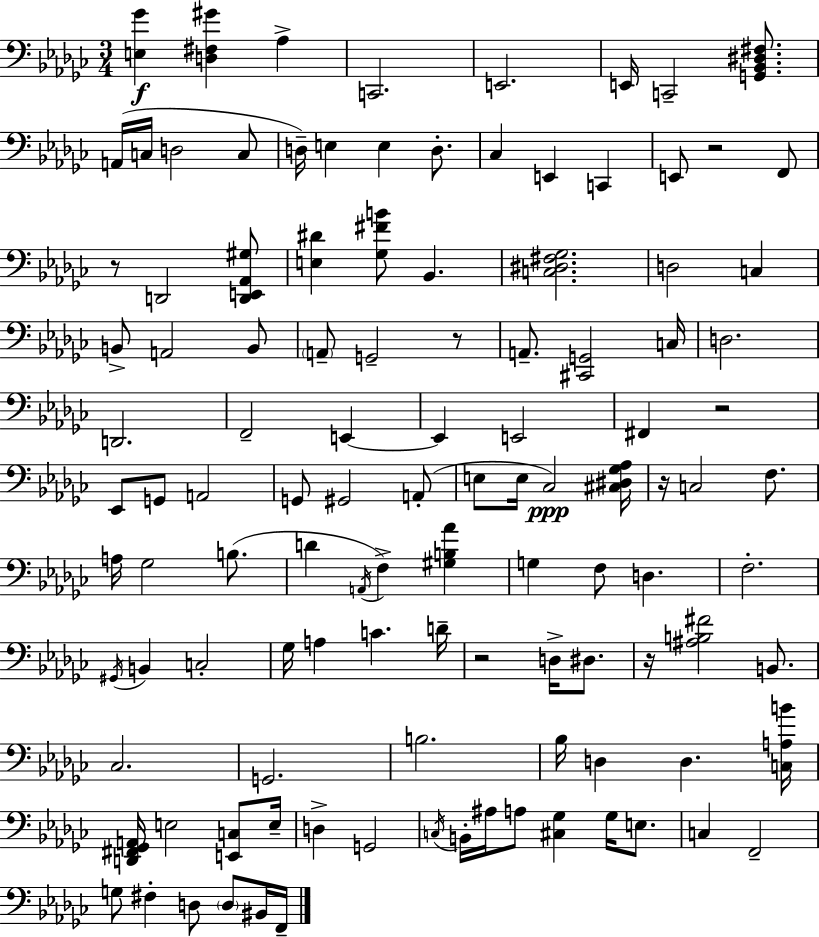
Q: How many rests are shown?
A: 7